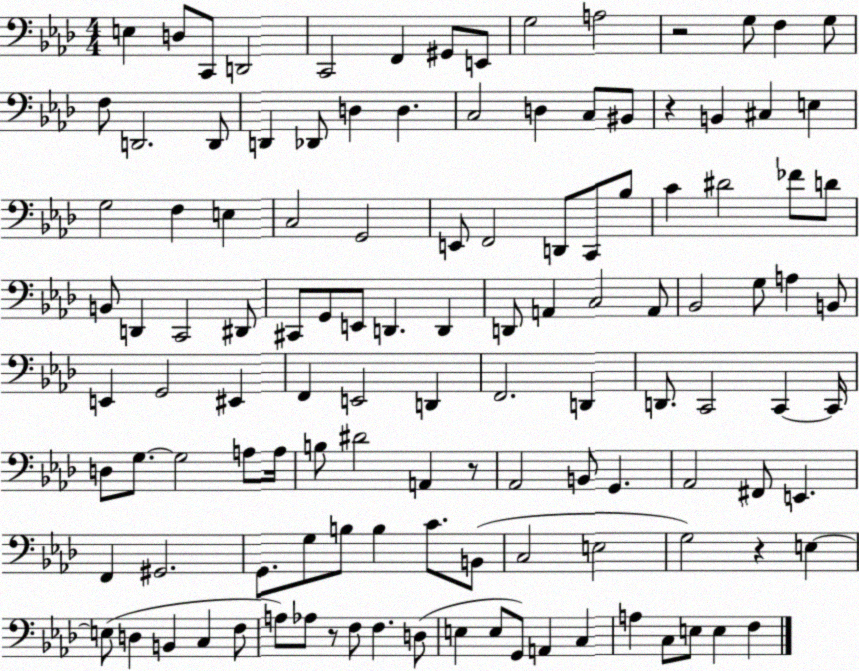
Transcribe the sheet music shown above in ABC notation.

X:1
T:
M:4/4
L:1/8
K:Ab clef=bass
=E,2 =D, C,, =D,,4 | C,,4 F,,2 ^G,, =E,, | G,4 =A,4 | z4 G, F,2 G, |
F, =D,,6 =D,, | =D,,2 _D,, =D,2 =D,3 | C,4 =D,2 C, ^B,, | z2 =B,,2 ^C,2 =E,2 |
G,4 F,2 =E,2 | C,4 G,,4 | =E,, F,,4 =D,, C,, B, | C2 ^D4 _F =D |
=B,, =D,,2 C,,4 ^D,, | ^C,, G,, =E,, =D,,3 =D,,2 | =D,, =A,,2 C,4 =A,, | B,,4 G, =A,2 =B,, |
=E,,2 G,,4 ^E,,2 | F,,2 =E,,4 =D,,2 | F,,6 =D,,2 | =D,,3/2 C,,4 C,,2- C,,/2 |
=D, G,3/2- G,4 =A, =A,/2 | =B, ^D4 =A,,2 z | A,,4 =B,, G,,3 | A,,4 ^F,, =E,,3 |
F,,2 ^G,,6 | G,,3/2 G, =B, =B,2 C3/2 (=B,, | C,4 =E,4 | G,4) z2 =E,2- |
(=E, =D,2 =B,,2 C,2 F, | =A,) _A, z F, F,3 (=D, | =E,2 =E, G,,) =A,,2 C,2 | =A,2 C, =E, =E,2 F,2 |]